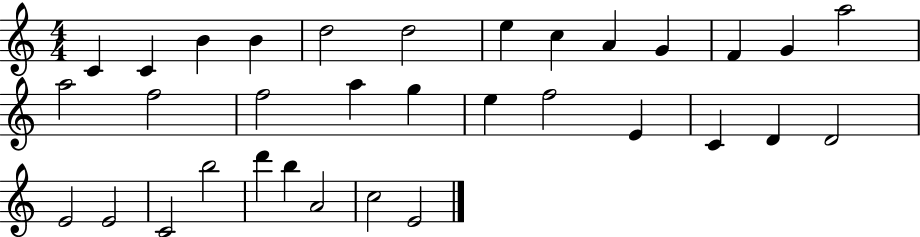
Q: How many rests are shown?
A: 0